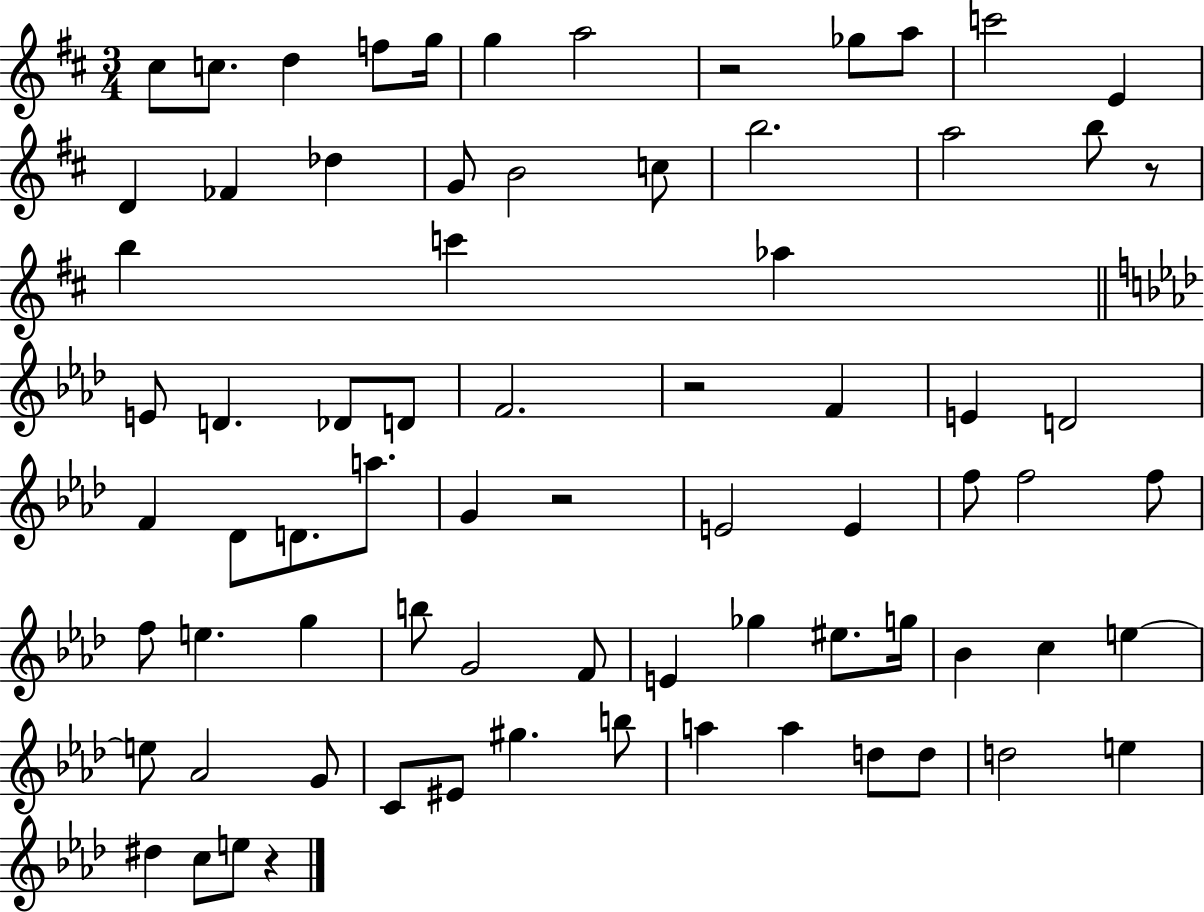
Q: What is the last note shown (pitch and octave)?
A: E5